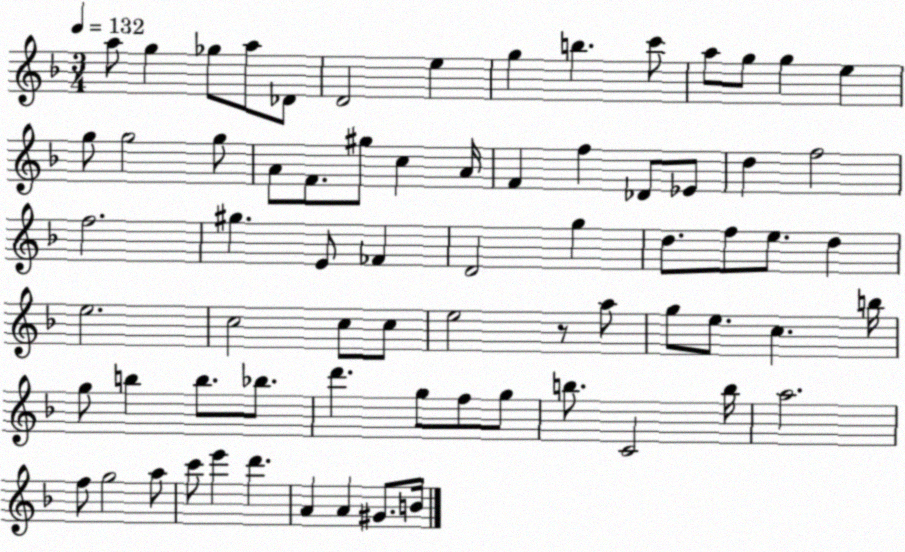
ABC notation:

X:1
T:
M:3/4
L:1/8
Q:1/4=132
K:F
a g2 _g a _D | D4 e2 | g2 =b3 c' | a g g2 e2 |
g g4 g | A F3/2 ^g c2 A/2 | F2 f2 _D _E | d2 f4 |
f6 | ^g3 E _F2 | D4 g2 | d3/2 f e3/2 d2 |
e6 | c4 c c | e4 z a | g e3/2 c3 =b/2 |
g =b2 =b3/2 _b3/2 | d'3 g f g | =b3/2 C4 =b/2 | a6 |
f g4 a | c' e'2 d'3 | A2 A2 ^G3/2 =B/2 |]